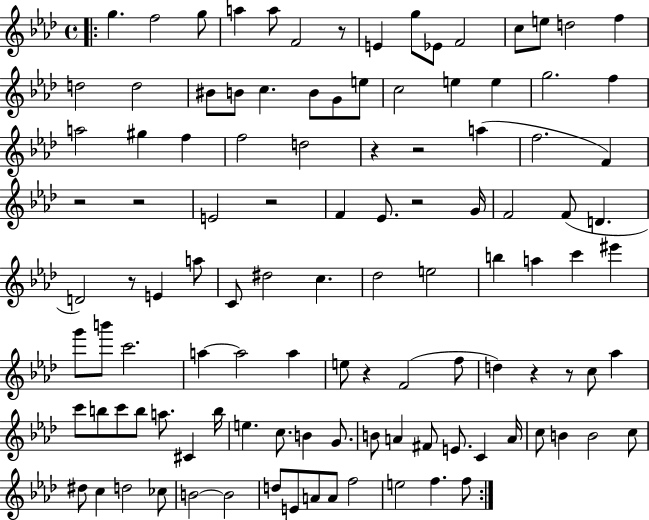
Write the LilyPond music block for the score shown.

{
  \clef treble
  \time 4/4
  \defaultTimeSignature
  \key aes \major
  \repeat volta 2 { \bar ".|:" g''4. f''2 g''8 | a''4 a''8 f'2 r8 | e'4 g''8 ees'8 f'2 | c''8 e''8 d''2 f''4 | \break d''2 d''2 | bis'8 b'8 c''4. b'8 g'8 e''8 | c''2 e''4 e''4 | g''2. f''4 | \break a''2 gis''4 f''4 | f''2 d''2 | r4 r2 a''4( | f''2. f'4) | \break r2 r2 | e'2 r2 | f'4 ees'8. r2 g'16 | f'2 f'8( d'4. | \break d'2) r8 e'4 a''8 | c'8 dis''2 c''4. | des''2 e''2 | b''4 a''4 c'''4 eis'''4 | \break g'''8 b'''8 c'''2. | a''4~ a''2 a''4 | e''8 r4 f'2( f''8 | d''4) r4 r8 c''8 aes''4 | \break c'''8 b''8 c'''8 b''8 a''8. cis'4 b''16 | e''4. c''8. b'4 g'8. | b'8 a'4 fis'8 e'8. c'4 a'16 | c''8 b'4 b'2 c''8 | \break dis''8 c''4 d''2 ces''8 | b'2~ b'2 | d''8 e'8 a'8 a'8 f''2 | e''2 f''4. f''8 | \break }
}